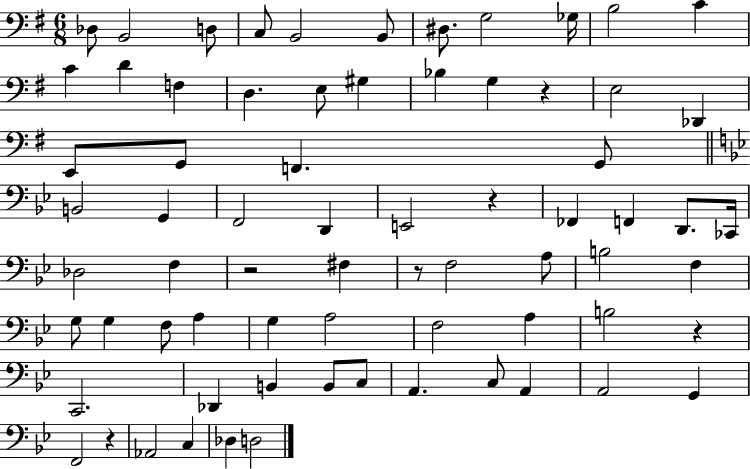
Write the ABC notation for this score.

X:1
T:
M:6/8
L:1/8
K:G clef=bass
_D, B,,4 =D, | C, B,,4 B,, | ^D,3/2 G,4 _G,/2 | B,4 C2 |
C2 D2 =F,2 | D,3 E, ^G,2 | _B,2 G,2 z2 | E,4 _D,,2 |
E,, G,, =F,,3 G,, ||
K:Bb clef=bass
=B,,4 G,,2 | F,,4 D,,2 | =E,,4 z2 | _F,,2 =F,,2 D,,3/2 _C,,/2 |
_D,4 F,2 | z4 ^F,2 | z F,4 A, | =B,4 F,2 |
G, G,2 F, A,2 | G,2 A,4 | F,4 A,2 | =B,4 z2 |
C,,6 | _D,,2 =B,,2 =B,, C, | A,,3 C, A,,2 | A,,4 G,,2 |
F,,4 z2 | _A,,4 C,2 | _D,2 =D,4 |]